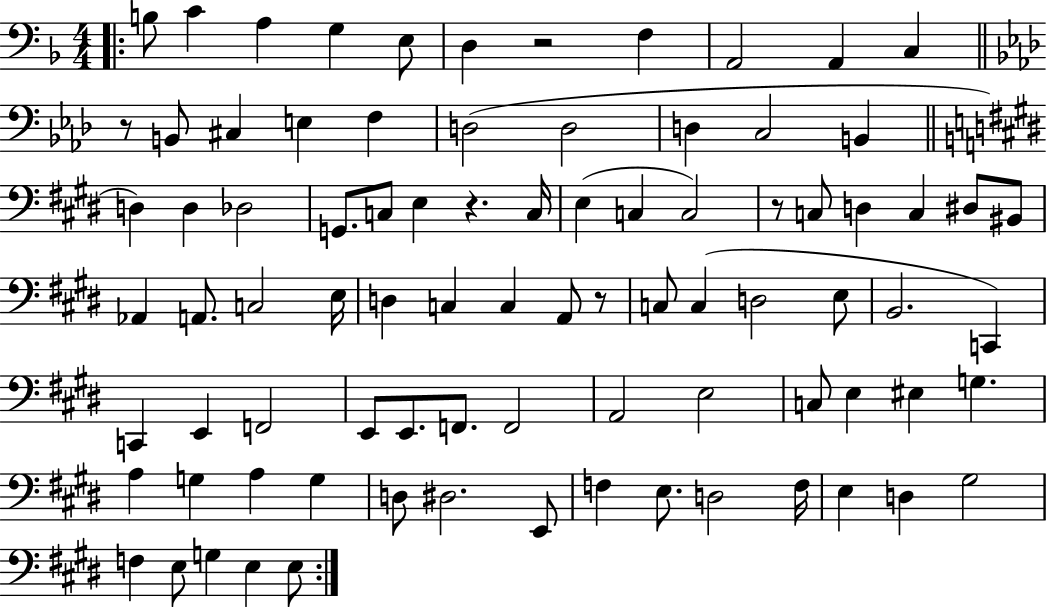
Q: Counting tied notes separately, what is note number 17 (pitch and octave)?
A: D3